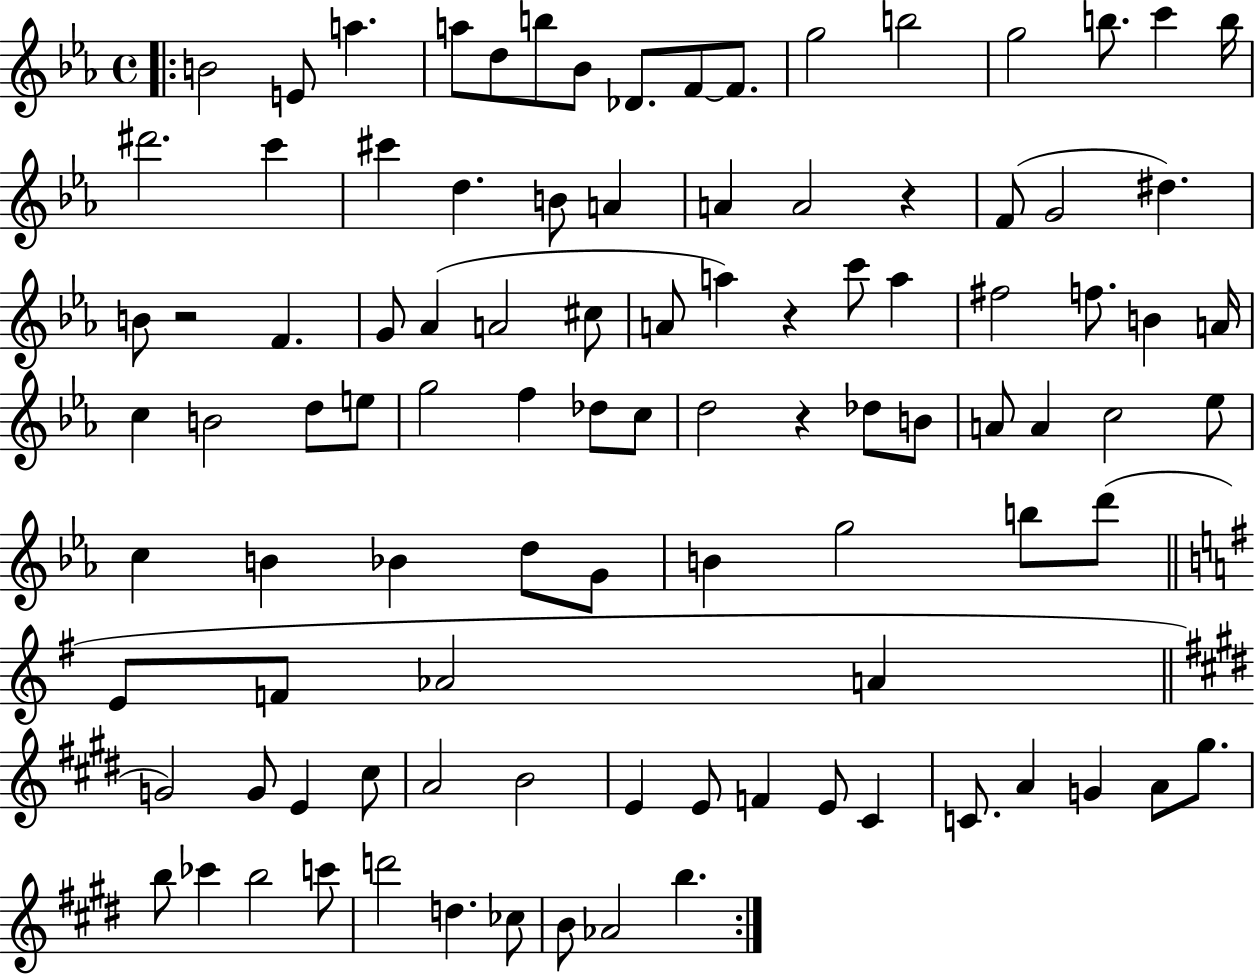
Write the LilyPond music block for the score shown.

{
  \clef treble
  \time 4/4
  \defaultTimeSignature
  \key ees \major
  \repeat volta 2 { \bar ".|:" b'2 e'8 a''4. | a''8 d''8 b''8 bes'8 des'8. f'8~ f'8. | g''2 b''2 | g''2 b''8. c'''4 b''16 | \break dis'''2. c'''4 | cis'''4 d''4. b'8 a'4 | a'4 a'2 r4 | f'8( g'2 dis''4.) | \break b'8 r2 f'4. | g'8 aes'4( a'2 cis''8 | a'8 a''4) r4 c'''8 a''4 | fis''2 f''8. b'4 a'16 | \break c''4 b'2 d''8 e''8 | g''2 f''4 des''8 c''8 | d''2 r4 des''8 b'8 | a'8 a'4 c''2 ees''8 | \break c''4 b'4 bes'4 d''8 g'8 | b'4 g''2 b''8 d'''8( | \bar "||" \break \key e \minor e'8 f'8 aes'2 a'4 | \bar "||" \break \key e \major g'2) g'8 e'4 cis''8 | a'2 b'2 | e'4 e'8 f'4 e'8 cis'4 | c'8. a'4 g'4 a'8 gis''8. | \break b''8 ces'''4 b''2 c'''8 | d'''2 d''4. ces''8 | b'8 aes'2 b''4. | }
}